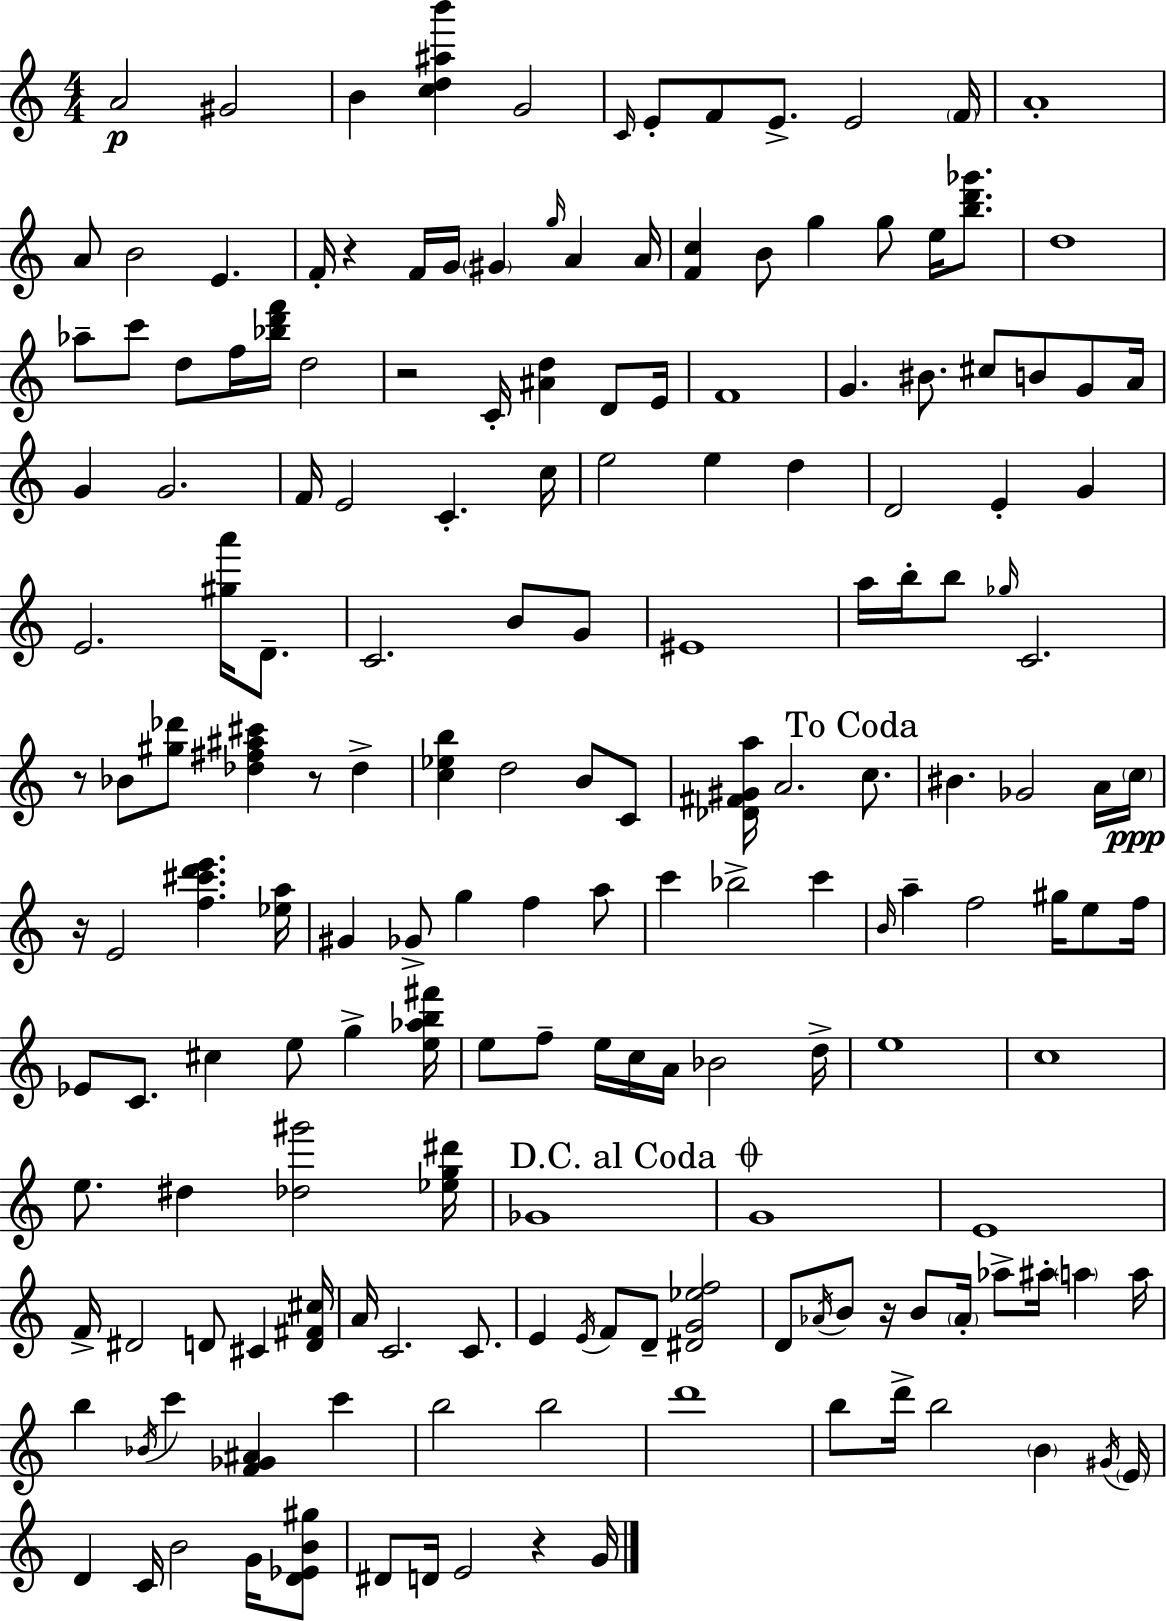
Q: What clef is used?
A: treble